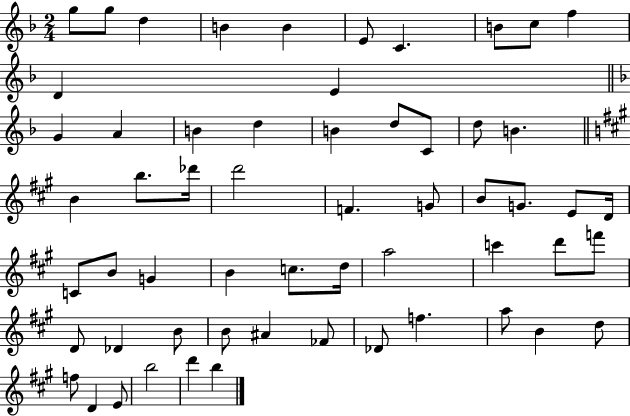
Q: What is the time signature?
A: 2/4